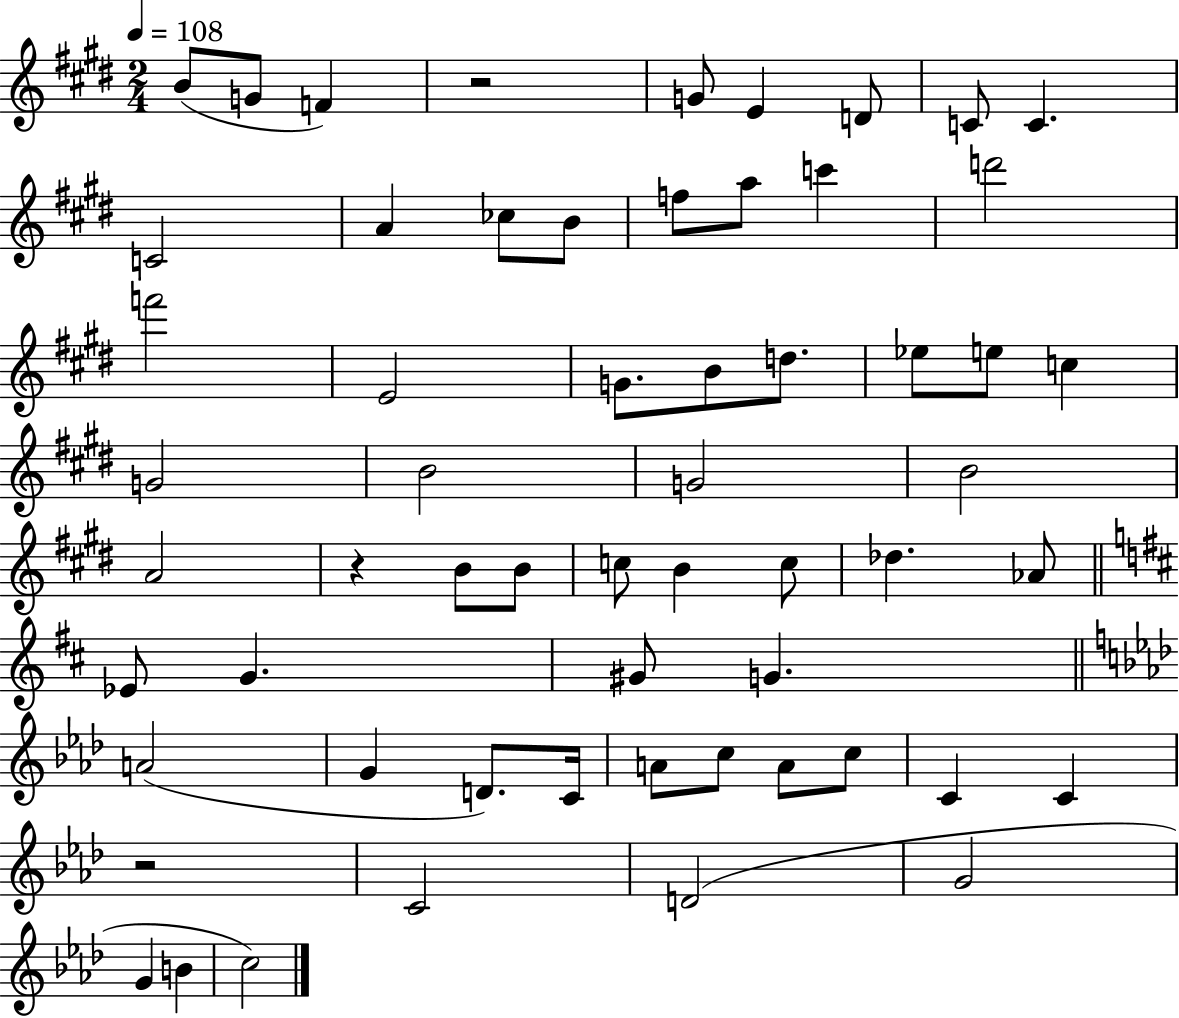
B4/e G4/e F4/q R/h G4/e E4/q D4/e C4/e C4/q. C4/h A4/q Cb5/e B4/e F5/e A5/e C6/q D6/h F6/h E4/h G4/e. B4/e D5/e. Eb5/e E5/e C5/q G4/h B4/h G4/h B4/h A4/h R/q B4/e B4/e C5/e B4/q C5/e Db5/q. Ab4/e Eb4/e G4/q. G#4/e G4/q. A4/h G4/q D4/e. C4/s A4/e C5/e A4/e C5/e C4/q C4/q R/h C4/h D4/h G4/h G4/q B4/q C5/h